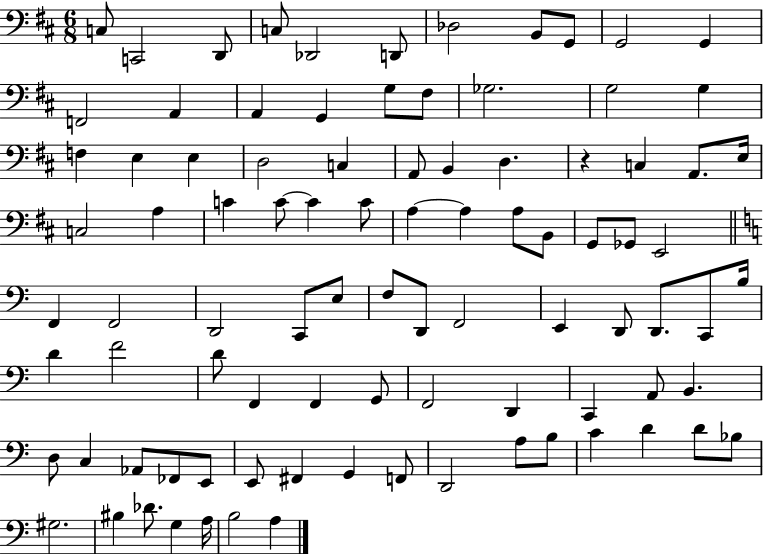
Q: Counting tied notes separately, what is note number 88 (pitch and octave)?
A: G3